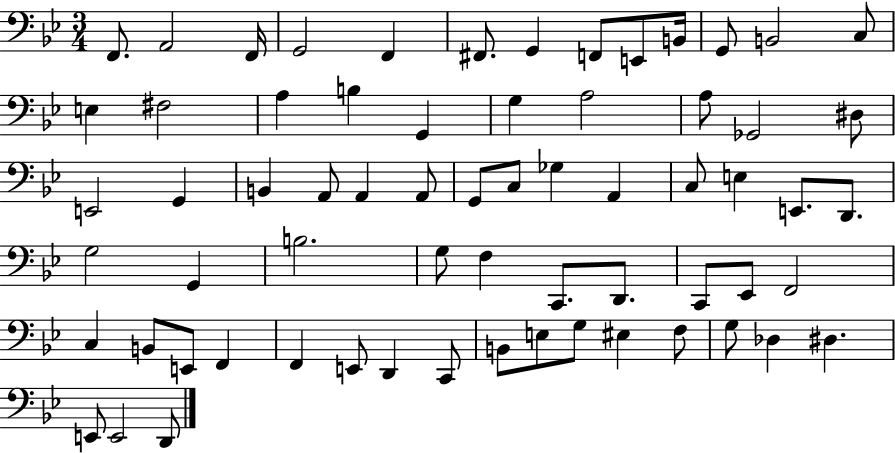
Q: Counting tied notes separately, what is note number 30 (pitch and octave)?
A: G2